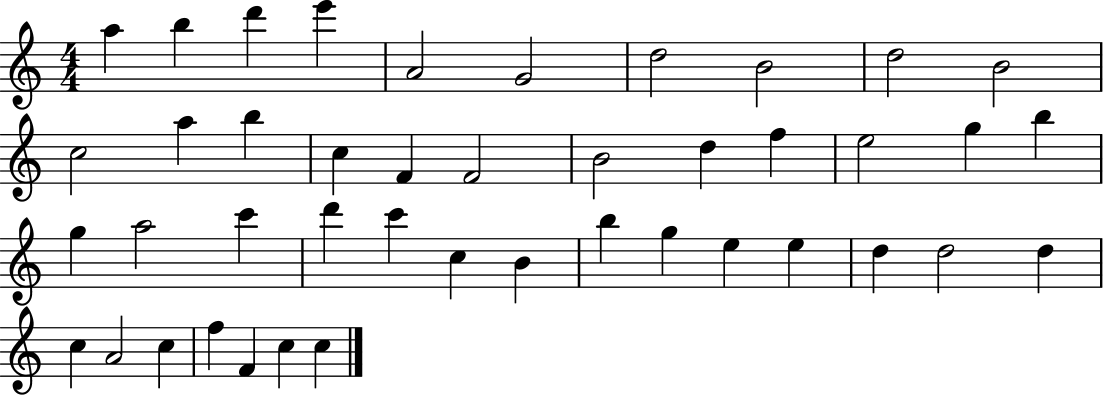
X:1
T:
M:4/4
L:1/8
K:C
a2 b2 d'2 e'2 | A4 G4 | d4 B4 | d4 B4 |
c4 a2 b2 | c2 F2 F4 | B4 d2 f2 | e4 g2 b2 |
g2 a4 c'2 | d'2 c'2 c2 B2 | b2 g2 e2 e2 | d2 d4 d2 |
c2 A4 c2 | f2 F2 c2 c2 |]